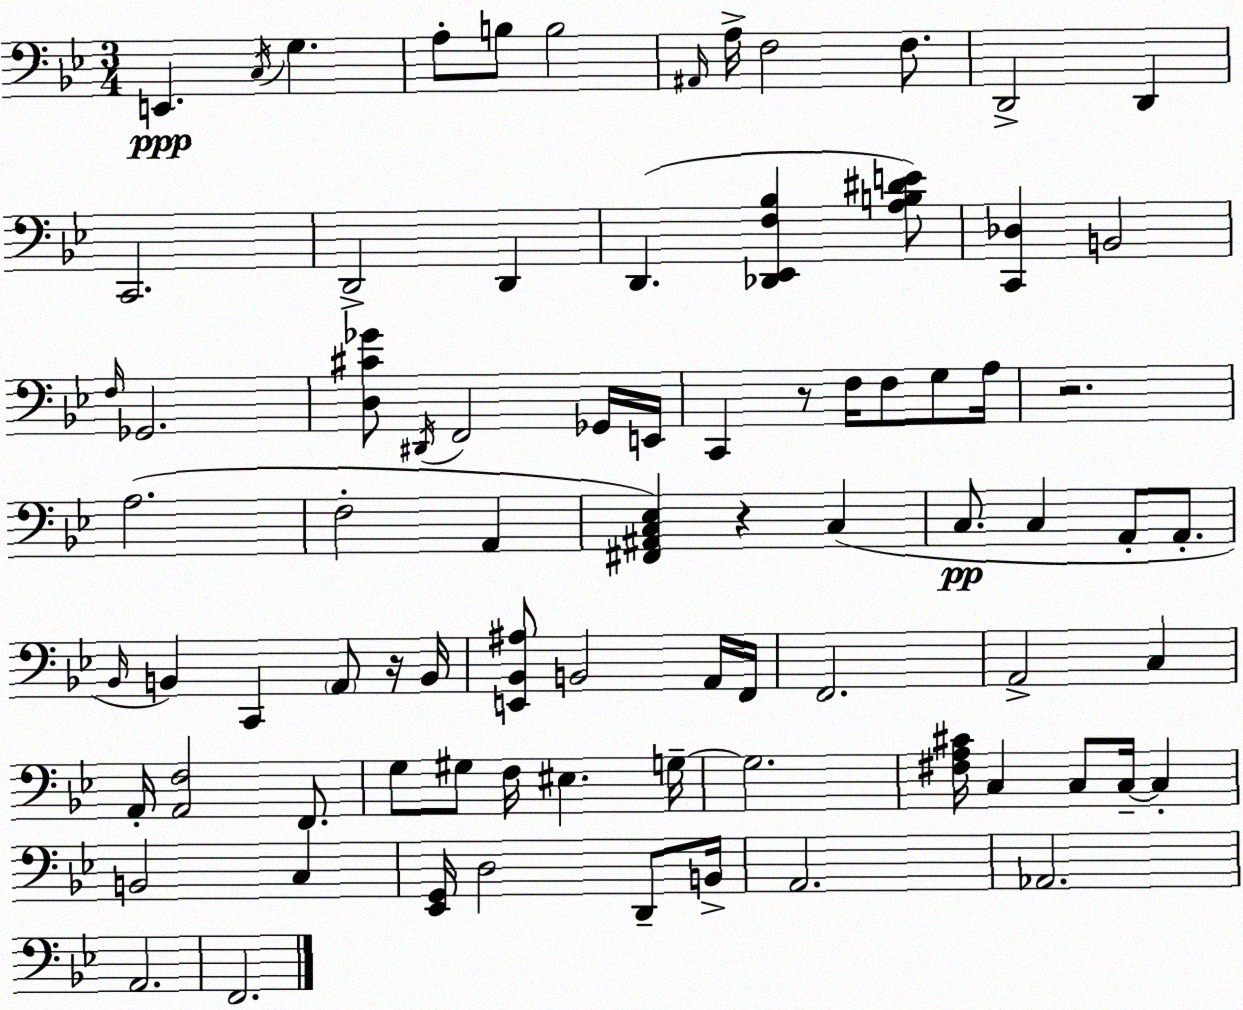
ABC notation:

X:1
T:
M:3/4
L:1/8
K:Gm clef=bass
!ppp!=E,,3 {/C,/2} G,3 | .A, =B, =B,4 | {^A,,/2} !accent!=A,/2 F,4 F,3/2 | !accent!D,,4 D,,2 |
C,,6 | !accent!D,,4 D,,2 | (D,,3 [_D,,E,,F,B,]2 [A,=B,^D=E]) | [C,,_D,]2 =B,,4 |
{F,/2} _G,,6 | [D,^C_G] {/^D,,/2} F,,4 _G,,/2 =E,,/2 | C,,2 z F,/2 F, G, A,/2 | z6 |
(A,6 | .F,4 A,,2 | [^F,,^A,,C,E,]2) z2 (C,2 | !pp!C,3/2 C,2 .A,, .A,,3/2 |
{B,,/2} =B,,2) C,,2 A,, z/2 =B,,/2 | [=E,,B,,^A,] =B,,4 =A,,/2 F,,/2 | F,,6 | !accent!A,,4 C,2 |
.A,,/2 [A,,F,]4 F,,3/2 | G, ^G, F,/2 ^E,3 !tenuto!=G,/2- | G,6 | [^F,A,^C]/2 =C,2 =C, !tenuto!=C,/2- .=C,2 |
=B,,4 C,2 | [E,,G,,]/2 D,4 !tenuto!D,, !accent!=B,,/2 | A,,6 | _A,,6 |
A,,6 | F,,6 |]